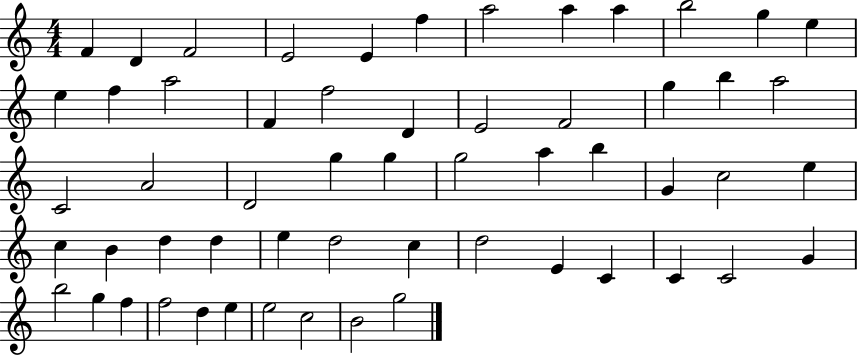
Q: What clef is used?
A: treble